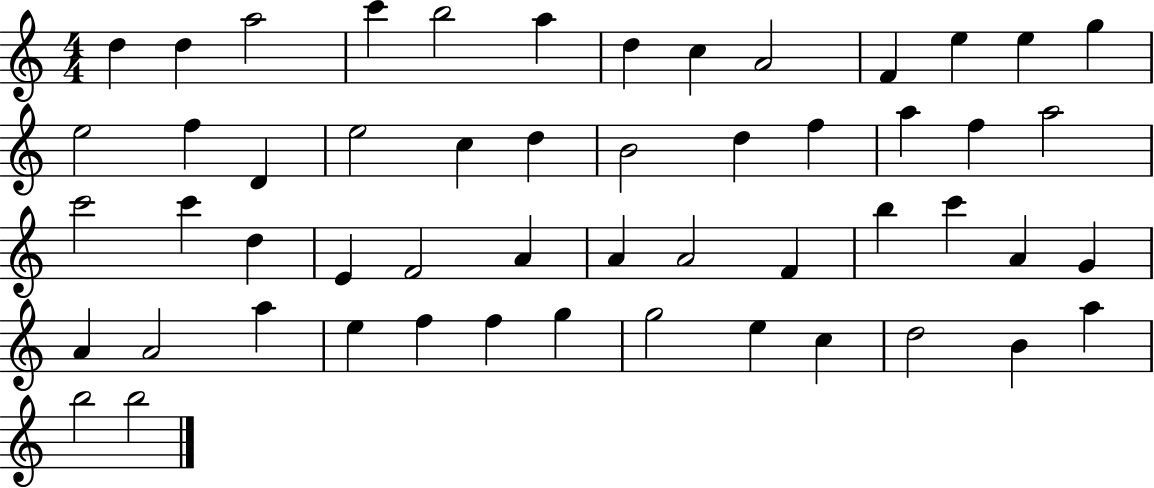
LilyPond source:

{
  \clef treble
  \numericTimeSignature
  \time 4/4
  \key c \major
  d''4 d''4 a''2 | c'''4 b''2 a''4 | d''4 c''4 a'2 | f'4 e''4 e''4 g''4 | \break e''2 f''4 d'4 | e''2 c''4 d''4 | b'2 d''4 f''4 | a''4 f''4 a''2 | \break c'''2 c'''4 d''4 | e'4 f'2 a'4 | a'4 a'2 f'4 | b''4 c'''4 a'4 g'4 | \break a'4 a'2 a''4 | e''4 f''4 f''4 g''4 | g''2 e''4 c''4 | d''2 b'4 a''4 | \break b''2 b''2 | \bar "|."
}